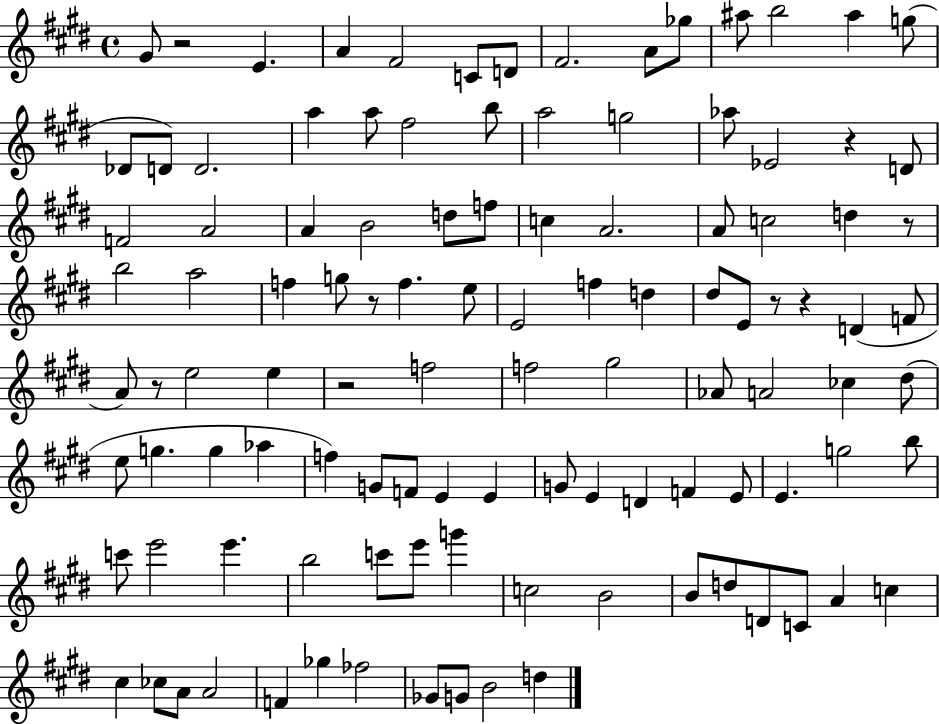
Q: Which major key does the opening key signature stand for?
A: E major